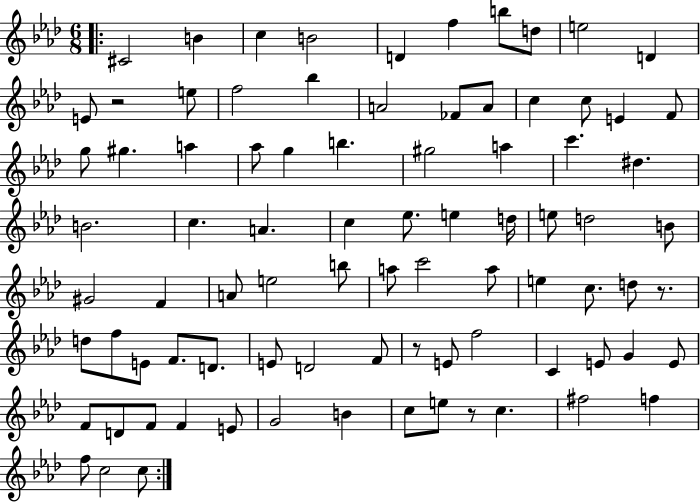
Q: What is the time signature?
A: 6/8